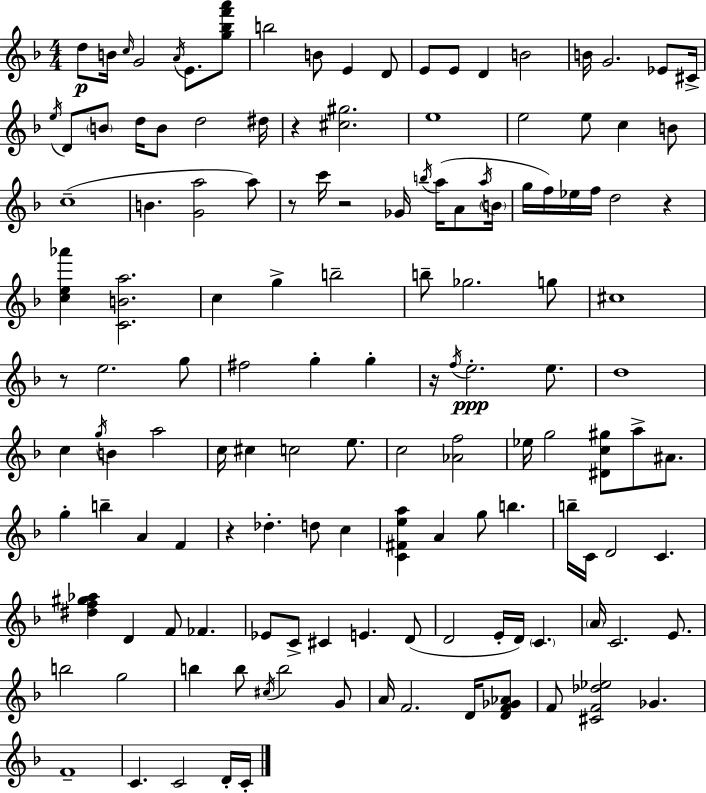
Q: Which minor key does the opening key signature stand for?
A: D minor